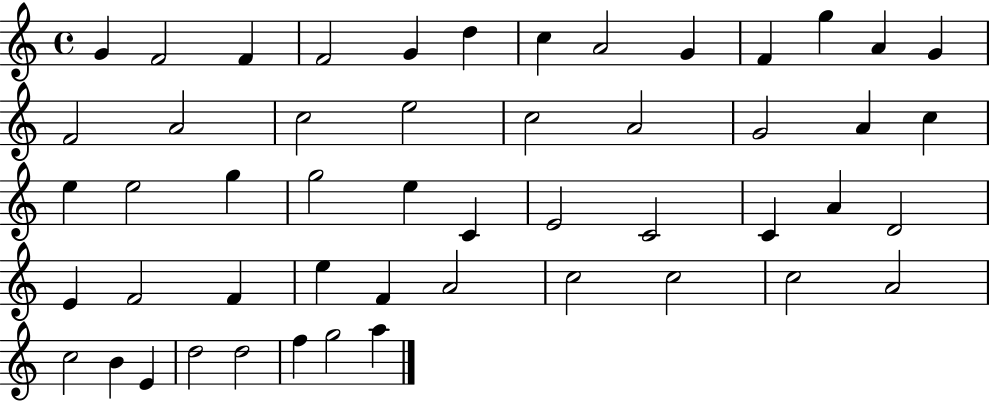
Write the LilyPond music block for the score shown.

{
  \clef treble
  \time 4/4
  \defaultTimeSignature
  \key c \major
  g'4 f'2 f'4 | f'2 g'4 d''4 | c''4 a'2 g'4 | f'4 g''4 a'4 g'4 | \break f'2 a'2 | c''2 e''2 | c''2 a'2 | g'2 a'4 c''4 | \break e''4 e''2 g''4 | g''2 e''4 c'4 | e'2 c'2 | c'4 a'4 d'2 | \break e'4 f'2 f'4 | e''4 f'4 a'2 | c''2 c''2 | c''2 a'2 | \break c''2 b'4 e'4 | d''2 d''2 | f''4 g''2 a''4 | \bar "|."
}